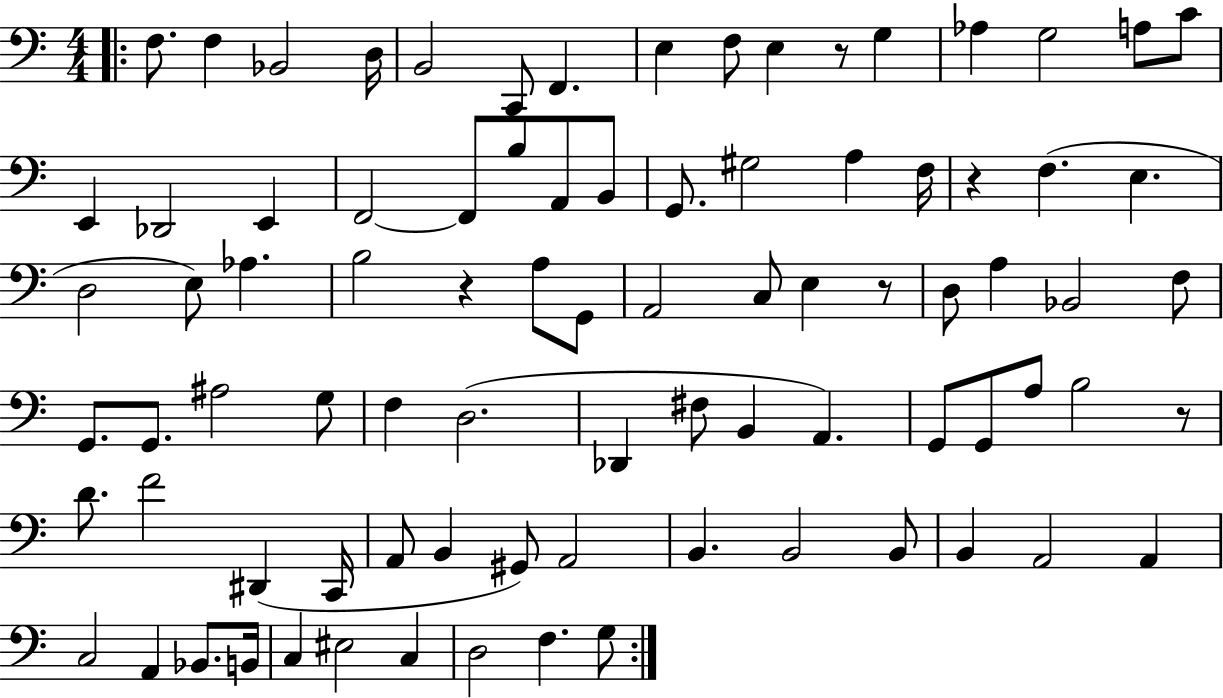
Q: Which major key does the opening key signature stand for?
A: C major